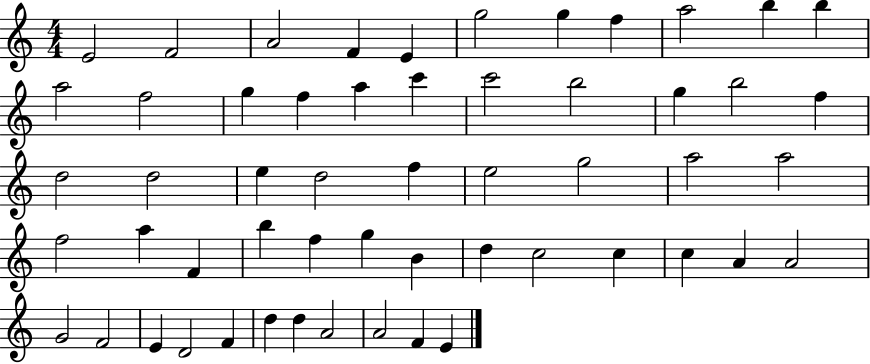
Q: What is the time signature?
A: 4/4